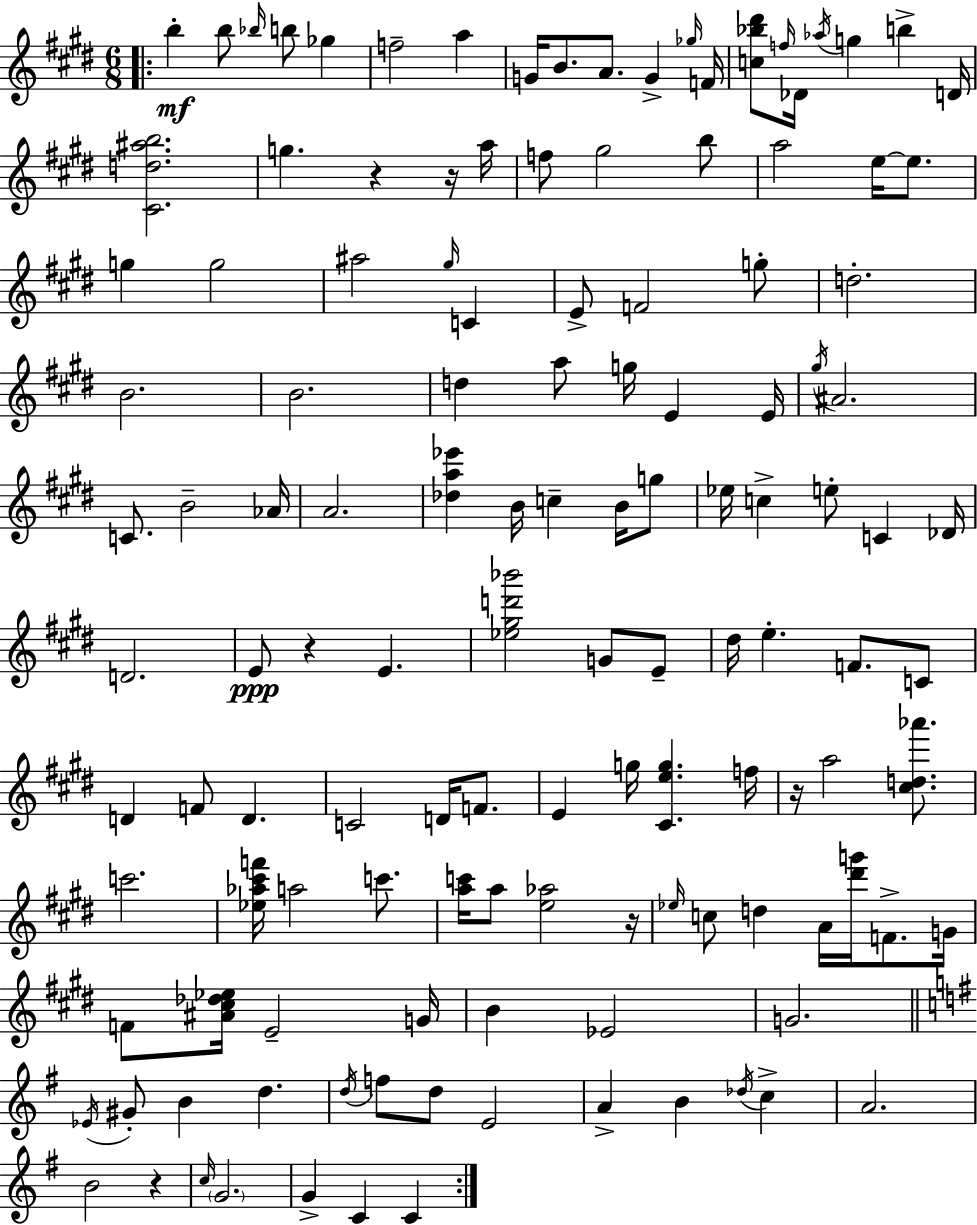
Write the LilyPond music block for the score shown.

{
  \clef treble
  \numericTimeSignature
  \time 6/8
  \key e \major
  \repeat volta 2 { \bar ".|:" b''4-.\mf b''8 \grace { bes''16 } b''8 ges''4 | f''2-- a''4 | g'16 b'8. a'8. g'4-> \grace { ges''16 } f'16 | <c'' bes'' dis'''>8 \grace { f''16 } des'16 \acciaccatura { aes''16 } g''4 b''4-> d'16 | \break <cis' d'' ais'' b''>2. | g''4. r4 r16 a''16 | f''8 gis''2 b''8 | a''2 e''16~ e''8. | \break g''4 g''2 | ais''2 \grace { gis''16 } c'4 | e'8-> f'2 g''8-. | d''2.-. | \break b'2. | b'2. | d''4 a''8 g''16 e'4 e'16 | \acciaccatura { gis''16 } ais'2. | \break c'8. b'2-- aes'16 | a'2. | <des'' a'' ees'''>4 b'16 c''4-- b'16 g''8 | ees''16 c''4-> e''8-. c'4 des'16 | \break d'2. | e'8\ppp r4 e'4. | <ees'' gis'' d''' bes'''>2 g'8 e'8-- | dis''16 e''4.-. f'8. c'8 | \break d'4 f'8 d'4. | c'2 d'16 f'8. | e'4 g''16 <cis' e'' g''>4. f''16 | r16 a''2 <cis'' d'' aes'''>8. | \break c'''2. | <ees'' aes'' cis''' f'''>16 a''2 c'''8. | <a'' c'''>16 a''8 <e'' aes''>2 r16 | \grace { ees''16 } c''8 d''4 a'16 <dis''' g'''>16 f'8.-> g'16 | \break f'8 <ais' cis'' des'' ees''>16 e'2-- g'16 | b'4 ees'2 | g'2. | \bar "||" \break \key g \major \acciaccatura { ees'16 } gis'8-. b'4 d''4. | \acciaccatura { d''16 } f''8 d''8 e'2 | a'4-> b'4 \acciaccatura { des''16 } c''4-> | a'2. | \break b'2 r4 | \grace { c''16 } \parenthesize g'2. | g'4-> c'4 c'4 | }
}